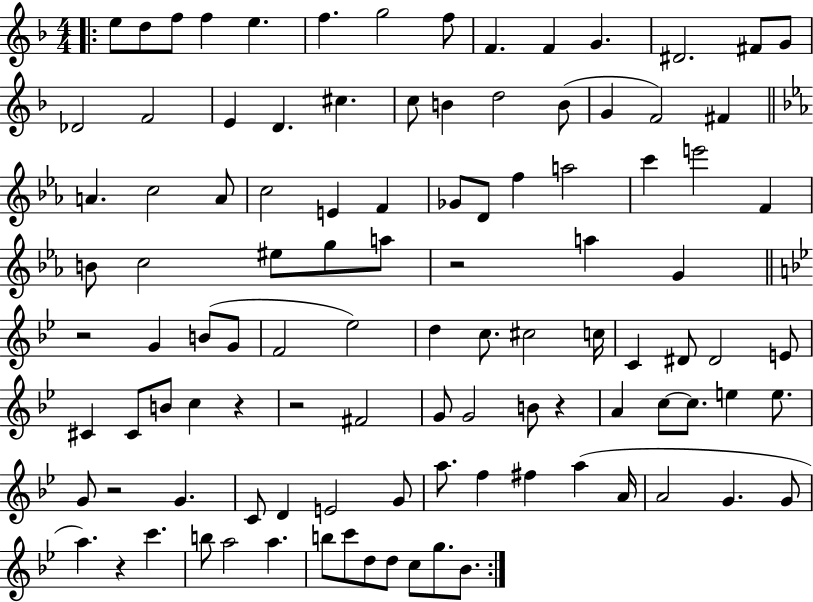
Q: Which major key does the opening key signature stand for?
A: F major